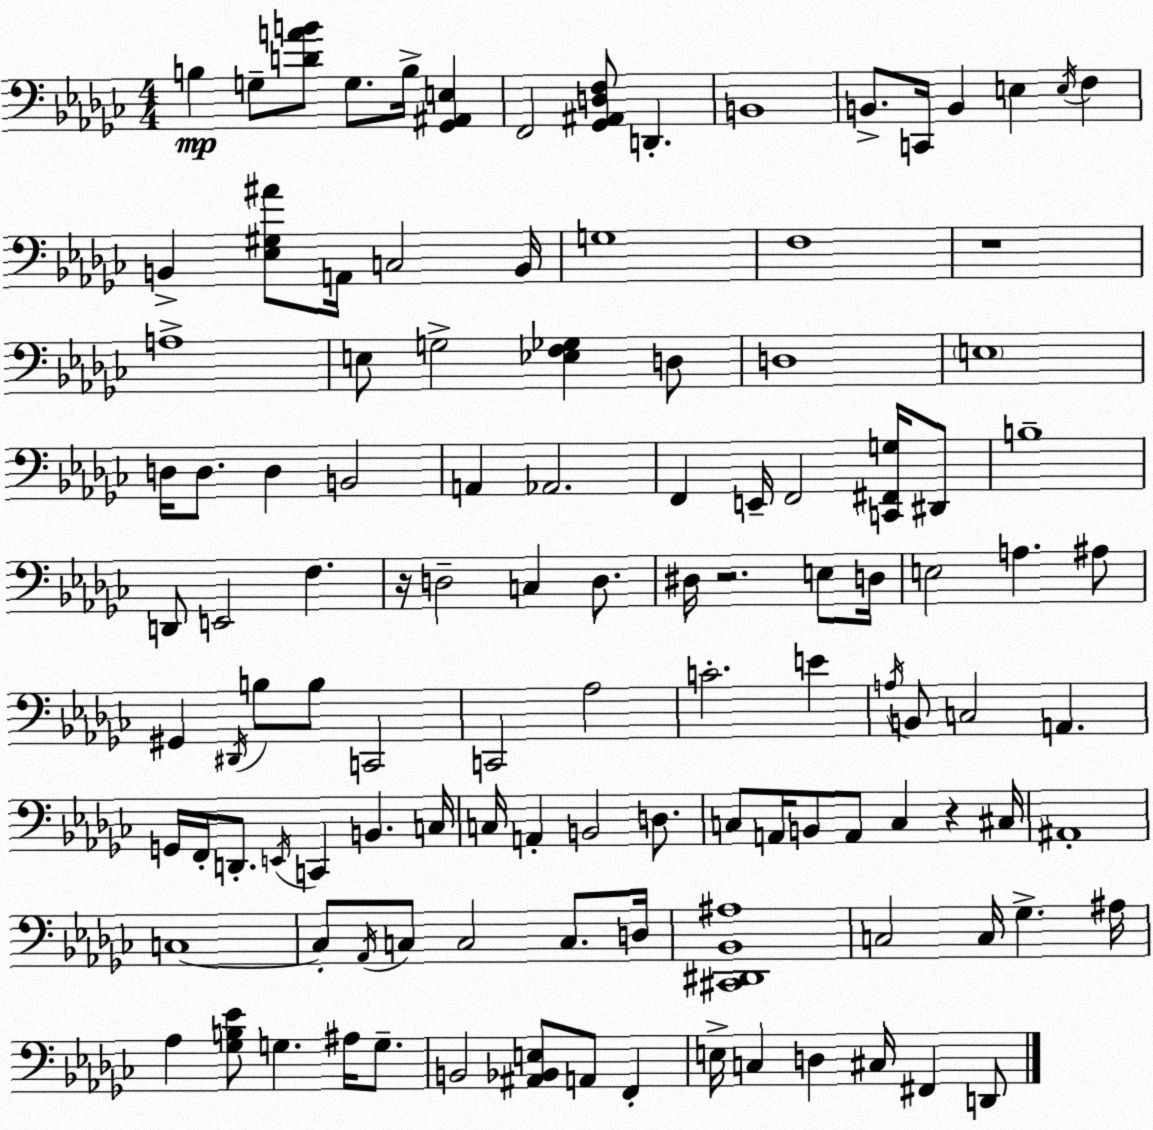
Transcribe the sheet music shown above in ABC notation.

X:1
T:
M:4/4
L:1/8
K:Ebm clef=bass
!mp!=B,2 !tenuto!=G, [=D=A=B] =G,3/2 !accent!=B,/2 [_G,,^A,,=E,]2 | F,,4 [G,,^A,,=D,F,] .=D,,3 | =B,,8 | !accent!=B,,3/2 =C,,/2 =B,,2 =E,2 {/=E,/2} F,2 |
!accent!=B,,2 [E,^G,^A] =A,,/2 =C,4 =B,,/2 | =G,8 | F,8 | z8 |
!accent!=A,8 | =E, !accent!=G,4 [_E,F,_G,]2 =D, | =D,8 | =E,8 |
=D,/2 =D,3/2 =D,2 =B,,4 | =A,,2 _A,,6 | F,,2 !tenuto!=E,,/2 F,,4 [=C,,^F,,=G,]/2 ^D,, | !tenuto!=B,8 |
=D,, =E,,4 F,3 | z/2 !tenuto!=D,4 =C,2 =D,3/2 | ^D,/2 z6 =E, =D,/2 | =E,4 =A,3 ^A, |
^G,,2 {/^D,,/2} =B, =B, =C,,4 | =C,,4 A,4 | .=C6 =E2 | {/=A,/2} =B,, =C,4 =A,,3 |
=G,,/2 .F,,/2 .=D,,3/2 {/=E,,/2} =C,,2 =B,,3 =C,/2 | =C,/2 .=A,,2 =B,,4 =D,3/2 | =C, =A,,/2 =B,, =A,, =C,2 z2 ^C,/2 | .^A,,8 |
=C,8- | .=C, {/A,,/2} =C, =C,4 =C,3/2 =D,/2 | [^C,,^D,,B,,^A,]8 | =C,4 =C,/2 !accent!G,3 ^A,/2 |
A,2 [G,=B,E] =G,3 ^A,/2 !tenuto!=G,3/2 | =B,,4 [^A,,_B,,=E,] =A,, .F,,2 | !accent!=E,/2 =C,2 =D,2 ^C,/2 ^F,,2 =D,, |]